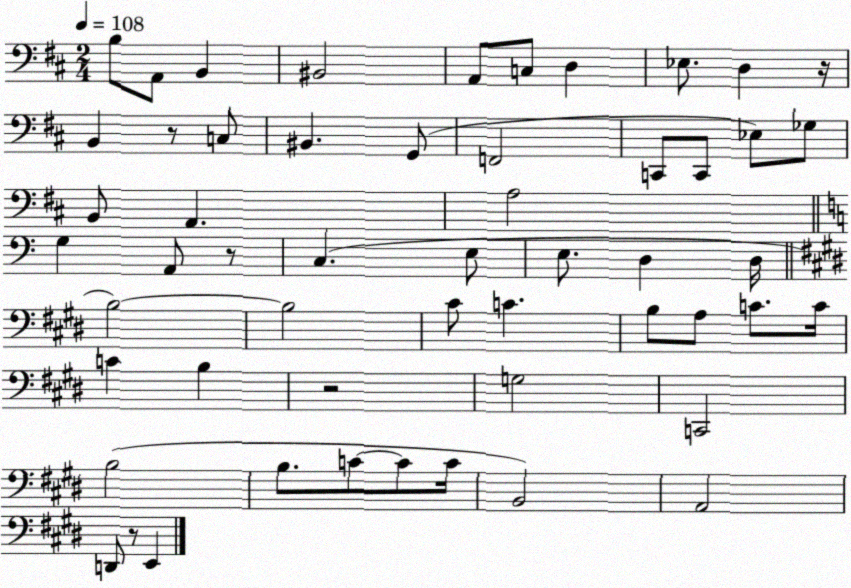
X:1
T:
M:2/4
L:1/8
Q:1/4=108
K:D clef=bass
B, A,, B,,2 | ^B,,4 | A,, =C, D,2 | _E,3/2 D,2 z/2 |
B,,2 z =C, | ^B,,3 (G,, | =F,,4 | =C,, =C,, _E,) _G, |
B,, A,,3 | A,4 ||
K:Am clef=bass
G,2 A,, z | (C,3 E, | E,3/2 D,2 D,/2 ||
K:E clef=bass
B,4-) | B,4 | C =C3 | B, A, =C3/2 =C/2 |
=C2 B,2 | z4 | =G,4 | =C,,4 |
(B,4 | B,3/2 =C- =C =C/2 | B,,4) | A,,4 |
=D,, z E,,2 |]